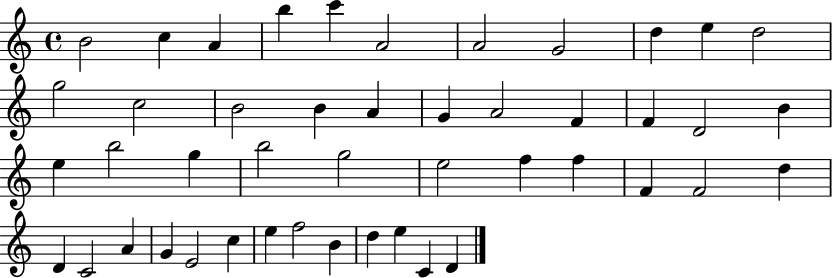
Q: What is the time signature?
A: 4/4